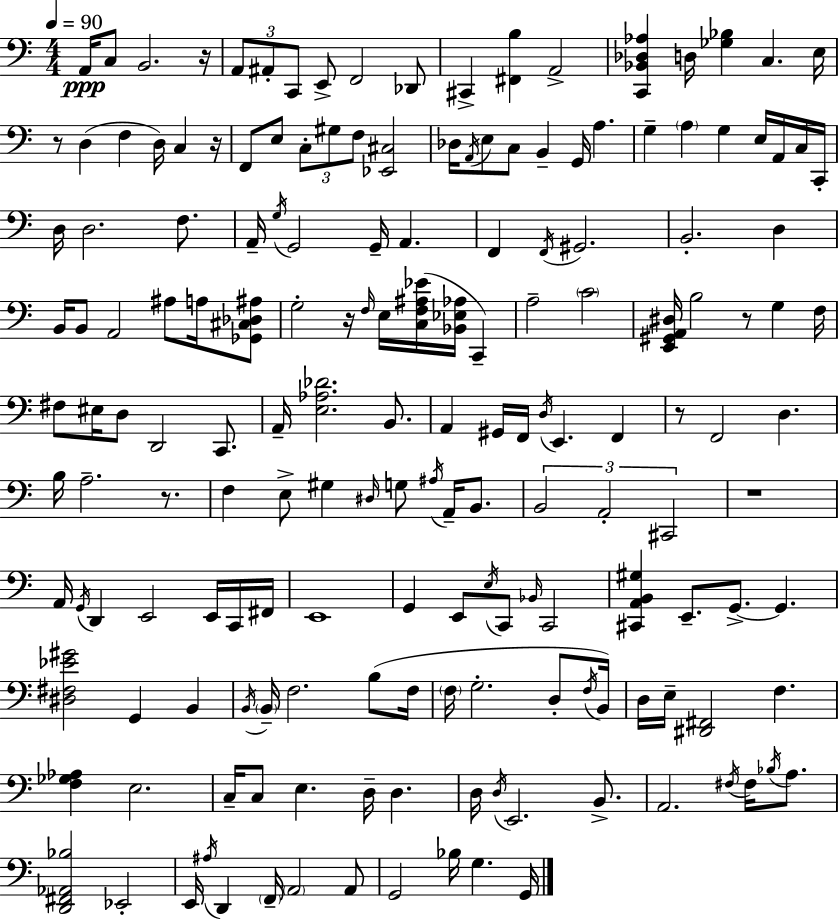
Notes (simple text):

A2/s C3/e B2/h. R/s 3(A2/e A#2/e C2/e) E2/e F2/h Db2/e C#2/q [F#2,B3]/q A2/h [C2,Bb2,Db3,Ab3]/q D3/s [Gb3,Bb3]/q C3/q. E3/s R/e D3/q F3/q D3/s C3/q R/s F2/e E3/e 3(C3/e G#3/e F3/e) [Eb2,C#3]/h Db3/s {A2/s} E3/e C3/e B2/q G2/s A3/q. G3/q A3/q G3/q E3/s A2/s C3/s C2/s D3/s D3/h. F3/e. A2/s {G3/s} G2/h G2/s A2/q. F2/q {F2/s} G#2/h. B2/h. D3/q B2/s B2/e A2/h A#3/e A3/s [Gb2,C#3,Db3,A#3]/e G3/h R/s {F3/s} E3/s [C3,F3,A#3,Eb4]/s [Bb2,Eb3,Ab3]/s C2/q A3/h C4/h [E2,G#2,A2,D#3]/s B3/h R/e G3/q F3/s F#3/e E#3/s D3/e D2/h C2/e. A2/s [E3,Ab3,Db4]/h. B2/e. A2/q G#2/s F2/s {D3/s} E2/q. F2/q R/e F2/h D3/q. B3/s A3/h. R/e. F3/q E3/e G#3/q {D#3/s} G3/e {A#3/s} A2/s B2/e. 3(B2/h A2/h C#2/h) R/w A2/s {G2/s} D2/q E2/h E2/s C2/s F#2/s E2/w G2/q E2/e {E3/s} C2/e {Bb2/s} C2/h [C#2,A2,B2,G#3]/q E2/e. G2/e. G2/q. [D#3,F#3,Eb4,G#4]/h G2/q B2/q {B2/s} B2/s F3/h. B3/e F3/s F3/s G3/h. D3/e {F3/s} B2/s D3/s E3/s [D#2,F#2]/h F3/q. [F3,Gb3,Ab3]/q E3/h. C3/s C3/e E3/q. D3/s D3/q. D3/s {D3/s} E2/h. B2/e. A2/h. {F#3/s} F#3/s {Bb3/s} A3/e. [D2,F#2,Ab2,Bb3]/h Eb2/h E2/s {A#3/s} D2/q F2/s A2/h A2/e G2/h Bb3/s G3/q. G2/s